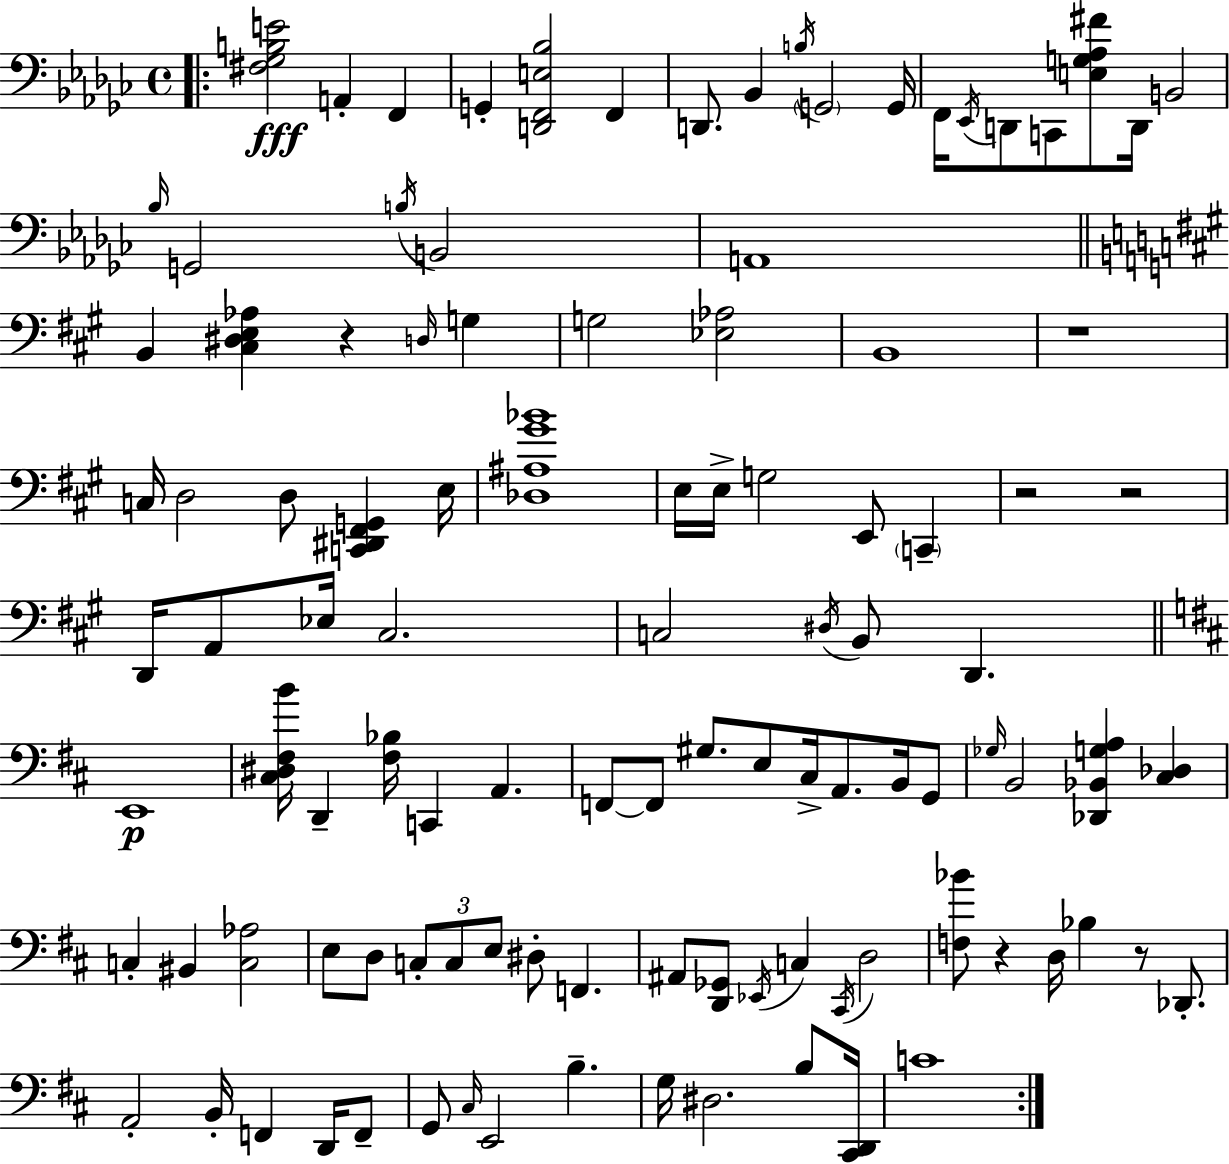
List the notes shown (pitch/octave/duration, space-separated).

[F#3,Gb3,B3,E4]/h A2/q F2/q G2/q [D2,F2,E3,Bb3]/h F2/q D2/e. Bb2/q {B3/s} G2/h G2/s F2/s {Eb2/s} D2/e C2/e [E3,G3,Ab3,F#4]/e D2/s B2/h {Bb3/s} G2/h {B3/s} B2/h A2/w B2/q [C#3,D#3,E3,Ab3]/q R/q {D3/s} G3/q G3/h [Eb3,Ab3]/h B2/w R/w C3/s D3/h D3/e [C2,D#2,F#2,G2]/q E3/s [Db3,A#3,G#4,Bb4]/w E3/s E3/s G3/h E2/e C2/q R/h R/h D2/s A2/e Eb3/s C#3/h. C3/h {D#3/s} B2/e D2/q. E2/w [C#3,D#3,F#3,B4]/s D2/q [F#3,Bb3]/s C2/q A2/q. F2/e F2/e G#3/e. E3/e C#3/s A2/e. B2/s G2/e {Gb3/s} B2/h [Db2,Bb2,G3,A3]/q [C#3,Db3]/q C3/q B#2/q [C3,Ab3]/h E3/e D3/e 3(C3/e C3/e E3/e) D#3/e F2/q. A#2/e [D2,Gb2]/e {Eb2/s} C3/q {C#2/s} D3/h [F3,Bb4]/e R/q D3/s Bb3/q R/e Db2/e. A2/h B2/s F2/q D2/s F2/e G2/e {C#3/s} E2/h B3/q. G3/s D#3/h. B3/e [C#2,D2]/s C4/w